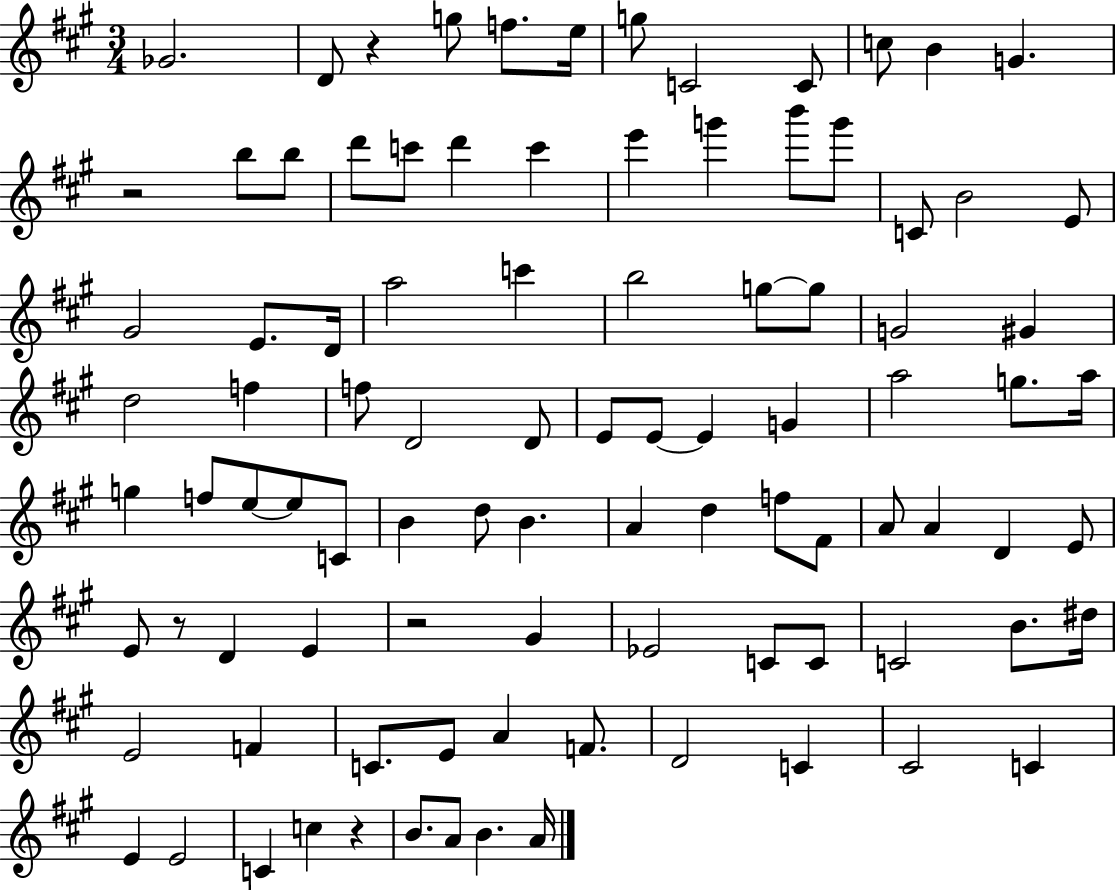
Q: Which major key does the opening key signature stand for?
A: A major